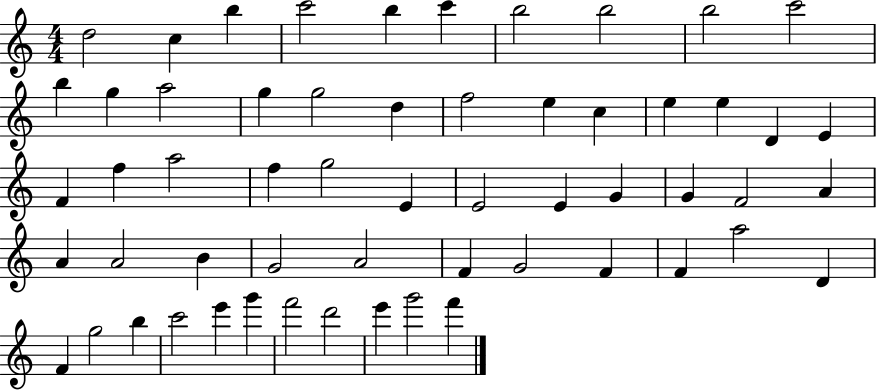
{
  \clef treble
  \numericTimeSignature
  \time 4/4
  \key c \major
  d''2 c''4 b''4 | c'''2 b''4 c'''4 | b''2 b''2 | b''2 c'''2 | \break b''4 g''4 a''2 | g''4 g''2 d''4 | f''2 e''4 c''4 | e''4 e''4 d'4 e'4 | \break f'4 f''4 a''2 | f''4 g''2 e'4 | e'2 e'4 g'4 | g'4 f'2 a'4 | \break a'4 a'2 b'4 | g'2 a'2 | f'4 g'2 f'4 | f'4 a''2 d'4 | \break f'4 g''2 b''4 | c'''2 e'''4 g'''4 | f'''2 d'''2 | e'''4 g'''2 f'''4 | \break \bar "|."
}